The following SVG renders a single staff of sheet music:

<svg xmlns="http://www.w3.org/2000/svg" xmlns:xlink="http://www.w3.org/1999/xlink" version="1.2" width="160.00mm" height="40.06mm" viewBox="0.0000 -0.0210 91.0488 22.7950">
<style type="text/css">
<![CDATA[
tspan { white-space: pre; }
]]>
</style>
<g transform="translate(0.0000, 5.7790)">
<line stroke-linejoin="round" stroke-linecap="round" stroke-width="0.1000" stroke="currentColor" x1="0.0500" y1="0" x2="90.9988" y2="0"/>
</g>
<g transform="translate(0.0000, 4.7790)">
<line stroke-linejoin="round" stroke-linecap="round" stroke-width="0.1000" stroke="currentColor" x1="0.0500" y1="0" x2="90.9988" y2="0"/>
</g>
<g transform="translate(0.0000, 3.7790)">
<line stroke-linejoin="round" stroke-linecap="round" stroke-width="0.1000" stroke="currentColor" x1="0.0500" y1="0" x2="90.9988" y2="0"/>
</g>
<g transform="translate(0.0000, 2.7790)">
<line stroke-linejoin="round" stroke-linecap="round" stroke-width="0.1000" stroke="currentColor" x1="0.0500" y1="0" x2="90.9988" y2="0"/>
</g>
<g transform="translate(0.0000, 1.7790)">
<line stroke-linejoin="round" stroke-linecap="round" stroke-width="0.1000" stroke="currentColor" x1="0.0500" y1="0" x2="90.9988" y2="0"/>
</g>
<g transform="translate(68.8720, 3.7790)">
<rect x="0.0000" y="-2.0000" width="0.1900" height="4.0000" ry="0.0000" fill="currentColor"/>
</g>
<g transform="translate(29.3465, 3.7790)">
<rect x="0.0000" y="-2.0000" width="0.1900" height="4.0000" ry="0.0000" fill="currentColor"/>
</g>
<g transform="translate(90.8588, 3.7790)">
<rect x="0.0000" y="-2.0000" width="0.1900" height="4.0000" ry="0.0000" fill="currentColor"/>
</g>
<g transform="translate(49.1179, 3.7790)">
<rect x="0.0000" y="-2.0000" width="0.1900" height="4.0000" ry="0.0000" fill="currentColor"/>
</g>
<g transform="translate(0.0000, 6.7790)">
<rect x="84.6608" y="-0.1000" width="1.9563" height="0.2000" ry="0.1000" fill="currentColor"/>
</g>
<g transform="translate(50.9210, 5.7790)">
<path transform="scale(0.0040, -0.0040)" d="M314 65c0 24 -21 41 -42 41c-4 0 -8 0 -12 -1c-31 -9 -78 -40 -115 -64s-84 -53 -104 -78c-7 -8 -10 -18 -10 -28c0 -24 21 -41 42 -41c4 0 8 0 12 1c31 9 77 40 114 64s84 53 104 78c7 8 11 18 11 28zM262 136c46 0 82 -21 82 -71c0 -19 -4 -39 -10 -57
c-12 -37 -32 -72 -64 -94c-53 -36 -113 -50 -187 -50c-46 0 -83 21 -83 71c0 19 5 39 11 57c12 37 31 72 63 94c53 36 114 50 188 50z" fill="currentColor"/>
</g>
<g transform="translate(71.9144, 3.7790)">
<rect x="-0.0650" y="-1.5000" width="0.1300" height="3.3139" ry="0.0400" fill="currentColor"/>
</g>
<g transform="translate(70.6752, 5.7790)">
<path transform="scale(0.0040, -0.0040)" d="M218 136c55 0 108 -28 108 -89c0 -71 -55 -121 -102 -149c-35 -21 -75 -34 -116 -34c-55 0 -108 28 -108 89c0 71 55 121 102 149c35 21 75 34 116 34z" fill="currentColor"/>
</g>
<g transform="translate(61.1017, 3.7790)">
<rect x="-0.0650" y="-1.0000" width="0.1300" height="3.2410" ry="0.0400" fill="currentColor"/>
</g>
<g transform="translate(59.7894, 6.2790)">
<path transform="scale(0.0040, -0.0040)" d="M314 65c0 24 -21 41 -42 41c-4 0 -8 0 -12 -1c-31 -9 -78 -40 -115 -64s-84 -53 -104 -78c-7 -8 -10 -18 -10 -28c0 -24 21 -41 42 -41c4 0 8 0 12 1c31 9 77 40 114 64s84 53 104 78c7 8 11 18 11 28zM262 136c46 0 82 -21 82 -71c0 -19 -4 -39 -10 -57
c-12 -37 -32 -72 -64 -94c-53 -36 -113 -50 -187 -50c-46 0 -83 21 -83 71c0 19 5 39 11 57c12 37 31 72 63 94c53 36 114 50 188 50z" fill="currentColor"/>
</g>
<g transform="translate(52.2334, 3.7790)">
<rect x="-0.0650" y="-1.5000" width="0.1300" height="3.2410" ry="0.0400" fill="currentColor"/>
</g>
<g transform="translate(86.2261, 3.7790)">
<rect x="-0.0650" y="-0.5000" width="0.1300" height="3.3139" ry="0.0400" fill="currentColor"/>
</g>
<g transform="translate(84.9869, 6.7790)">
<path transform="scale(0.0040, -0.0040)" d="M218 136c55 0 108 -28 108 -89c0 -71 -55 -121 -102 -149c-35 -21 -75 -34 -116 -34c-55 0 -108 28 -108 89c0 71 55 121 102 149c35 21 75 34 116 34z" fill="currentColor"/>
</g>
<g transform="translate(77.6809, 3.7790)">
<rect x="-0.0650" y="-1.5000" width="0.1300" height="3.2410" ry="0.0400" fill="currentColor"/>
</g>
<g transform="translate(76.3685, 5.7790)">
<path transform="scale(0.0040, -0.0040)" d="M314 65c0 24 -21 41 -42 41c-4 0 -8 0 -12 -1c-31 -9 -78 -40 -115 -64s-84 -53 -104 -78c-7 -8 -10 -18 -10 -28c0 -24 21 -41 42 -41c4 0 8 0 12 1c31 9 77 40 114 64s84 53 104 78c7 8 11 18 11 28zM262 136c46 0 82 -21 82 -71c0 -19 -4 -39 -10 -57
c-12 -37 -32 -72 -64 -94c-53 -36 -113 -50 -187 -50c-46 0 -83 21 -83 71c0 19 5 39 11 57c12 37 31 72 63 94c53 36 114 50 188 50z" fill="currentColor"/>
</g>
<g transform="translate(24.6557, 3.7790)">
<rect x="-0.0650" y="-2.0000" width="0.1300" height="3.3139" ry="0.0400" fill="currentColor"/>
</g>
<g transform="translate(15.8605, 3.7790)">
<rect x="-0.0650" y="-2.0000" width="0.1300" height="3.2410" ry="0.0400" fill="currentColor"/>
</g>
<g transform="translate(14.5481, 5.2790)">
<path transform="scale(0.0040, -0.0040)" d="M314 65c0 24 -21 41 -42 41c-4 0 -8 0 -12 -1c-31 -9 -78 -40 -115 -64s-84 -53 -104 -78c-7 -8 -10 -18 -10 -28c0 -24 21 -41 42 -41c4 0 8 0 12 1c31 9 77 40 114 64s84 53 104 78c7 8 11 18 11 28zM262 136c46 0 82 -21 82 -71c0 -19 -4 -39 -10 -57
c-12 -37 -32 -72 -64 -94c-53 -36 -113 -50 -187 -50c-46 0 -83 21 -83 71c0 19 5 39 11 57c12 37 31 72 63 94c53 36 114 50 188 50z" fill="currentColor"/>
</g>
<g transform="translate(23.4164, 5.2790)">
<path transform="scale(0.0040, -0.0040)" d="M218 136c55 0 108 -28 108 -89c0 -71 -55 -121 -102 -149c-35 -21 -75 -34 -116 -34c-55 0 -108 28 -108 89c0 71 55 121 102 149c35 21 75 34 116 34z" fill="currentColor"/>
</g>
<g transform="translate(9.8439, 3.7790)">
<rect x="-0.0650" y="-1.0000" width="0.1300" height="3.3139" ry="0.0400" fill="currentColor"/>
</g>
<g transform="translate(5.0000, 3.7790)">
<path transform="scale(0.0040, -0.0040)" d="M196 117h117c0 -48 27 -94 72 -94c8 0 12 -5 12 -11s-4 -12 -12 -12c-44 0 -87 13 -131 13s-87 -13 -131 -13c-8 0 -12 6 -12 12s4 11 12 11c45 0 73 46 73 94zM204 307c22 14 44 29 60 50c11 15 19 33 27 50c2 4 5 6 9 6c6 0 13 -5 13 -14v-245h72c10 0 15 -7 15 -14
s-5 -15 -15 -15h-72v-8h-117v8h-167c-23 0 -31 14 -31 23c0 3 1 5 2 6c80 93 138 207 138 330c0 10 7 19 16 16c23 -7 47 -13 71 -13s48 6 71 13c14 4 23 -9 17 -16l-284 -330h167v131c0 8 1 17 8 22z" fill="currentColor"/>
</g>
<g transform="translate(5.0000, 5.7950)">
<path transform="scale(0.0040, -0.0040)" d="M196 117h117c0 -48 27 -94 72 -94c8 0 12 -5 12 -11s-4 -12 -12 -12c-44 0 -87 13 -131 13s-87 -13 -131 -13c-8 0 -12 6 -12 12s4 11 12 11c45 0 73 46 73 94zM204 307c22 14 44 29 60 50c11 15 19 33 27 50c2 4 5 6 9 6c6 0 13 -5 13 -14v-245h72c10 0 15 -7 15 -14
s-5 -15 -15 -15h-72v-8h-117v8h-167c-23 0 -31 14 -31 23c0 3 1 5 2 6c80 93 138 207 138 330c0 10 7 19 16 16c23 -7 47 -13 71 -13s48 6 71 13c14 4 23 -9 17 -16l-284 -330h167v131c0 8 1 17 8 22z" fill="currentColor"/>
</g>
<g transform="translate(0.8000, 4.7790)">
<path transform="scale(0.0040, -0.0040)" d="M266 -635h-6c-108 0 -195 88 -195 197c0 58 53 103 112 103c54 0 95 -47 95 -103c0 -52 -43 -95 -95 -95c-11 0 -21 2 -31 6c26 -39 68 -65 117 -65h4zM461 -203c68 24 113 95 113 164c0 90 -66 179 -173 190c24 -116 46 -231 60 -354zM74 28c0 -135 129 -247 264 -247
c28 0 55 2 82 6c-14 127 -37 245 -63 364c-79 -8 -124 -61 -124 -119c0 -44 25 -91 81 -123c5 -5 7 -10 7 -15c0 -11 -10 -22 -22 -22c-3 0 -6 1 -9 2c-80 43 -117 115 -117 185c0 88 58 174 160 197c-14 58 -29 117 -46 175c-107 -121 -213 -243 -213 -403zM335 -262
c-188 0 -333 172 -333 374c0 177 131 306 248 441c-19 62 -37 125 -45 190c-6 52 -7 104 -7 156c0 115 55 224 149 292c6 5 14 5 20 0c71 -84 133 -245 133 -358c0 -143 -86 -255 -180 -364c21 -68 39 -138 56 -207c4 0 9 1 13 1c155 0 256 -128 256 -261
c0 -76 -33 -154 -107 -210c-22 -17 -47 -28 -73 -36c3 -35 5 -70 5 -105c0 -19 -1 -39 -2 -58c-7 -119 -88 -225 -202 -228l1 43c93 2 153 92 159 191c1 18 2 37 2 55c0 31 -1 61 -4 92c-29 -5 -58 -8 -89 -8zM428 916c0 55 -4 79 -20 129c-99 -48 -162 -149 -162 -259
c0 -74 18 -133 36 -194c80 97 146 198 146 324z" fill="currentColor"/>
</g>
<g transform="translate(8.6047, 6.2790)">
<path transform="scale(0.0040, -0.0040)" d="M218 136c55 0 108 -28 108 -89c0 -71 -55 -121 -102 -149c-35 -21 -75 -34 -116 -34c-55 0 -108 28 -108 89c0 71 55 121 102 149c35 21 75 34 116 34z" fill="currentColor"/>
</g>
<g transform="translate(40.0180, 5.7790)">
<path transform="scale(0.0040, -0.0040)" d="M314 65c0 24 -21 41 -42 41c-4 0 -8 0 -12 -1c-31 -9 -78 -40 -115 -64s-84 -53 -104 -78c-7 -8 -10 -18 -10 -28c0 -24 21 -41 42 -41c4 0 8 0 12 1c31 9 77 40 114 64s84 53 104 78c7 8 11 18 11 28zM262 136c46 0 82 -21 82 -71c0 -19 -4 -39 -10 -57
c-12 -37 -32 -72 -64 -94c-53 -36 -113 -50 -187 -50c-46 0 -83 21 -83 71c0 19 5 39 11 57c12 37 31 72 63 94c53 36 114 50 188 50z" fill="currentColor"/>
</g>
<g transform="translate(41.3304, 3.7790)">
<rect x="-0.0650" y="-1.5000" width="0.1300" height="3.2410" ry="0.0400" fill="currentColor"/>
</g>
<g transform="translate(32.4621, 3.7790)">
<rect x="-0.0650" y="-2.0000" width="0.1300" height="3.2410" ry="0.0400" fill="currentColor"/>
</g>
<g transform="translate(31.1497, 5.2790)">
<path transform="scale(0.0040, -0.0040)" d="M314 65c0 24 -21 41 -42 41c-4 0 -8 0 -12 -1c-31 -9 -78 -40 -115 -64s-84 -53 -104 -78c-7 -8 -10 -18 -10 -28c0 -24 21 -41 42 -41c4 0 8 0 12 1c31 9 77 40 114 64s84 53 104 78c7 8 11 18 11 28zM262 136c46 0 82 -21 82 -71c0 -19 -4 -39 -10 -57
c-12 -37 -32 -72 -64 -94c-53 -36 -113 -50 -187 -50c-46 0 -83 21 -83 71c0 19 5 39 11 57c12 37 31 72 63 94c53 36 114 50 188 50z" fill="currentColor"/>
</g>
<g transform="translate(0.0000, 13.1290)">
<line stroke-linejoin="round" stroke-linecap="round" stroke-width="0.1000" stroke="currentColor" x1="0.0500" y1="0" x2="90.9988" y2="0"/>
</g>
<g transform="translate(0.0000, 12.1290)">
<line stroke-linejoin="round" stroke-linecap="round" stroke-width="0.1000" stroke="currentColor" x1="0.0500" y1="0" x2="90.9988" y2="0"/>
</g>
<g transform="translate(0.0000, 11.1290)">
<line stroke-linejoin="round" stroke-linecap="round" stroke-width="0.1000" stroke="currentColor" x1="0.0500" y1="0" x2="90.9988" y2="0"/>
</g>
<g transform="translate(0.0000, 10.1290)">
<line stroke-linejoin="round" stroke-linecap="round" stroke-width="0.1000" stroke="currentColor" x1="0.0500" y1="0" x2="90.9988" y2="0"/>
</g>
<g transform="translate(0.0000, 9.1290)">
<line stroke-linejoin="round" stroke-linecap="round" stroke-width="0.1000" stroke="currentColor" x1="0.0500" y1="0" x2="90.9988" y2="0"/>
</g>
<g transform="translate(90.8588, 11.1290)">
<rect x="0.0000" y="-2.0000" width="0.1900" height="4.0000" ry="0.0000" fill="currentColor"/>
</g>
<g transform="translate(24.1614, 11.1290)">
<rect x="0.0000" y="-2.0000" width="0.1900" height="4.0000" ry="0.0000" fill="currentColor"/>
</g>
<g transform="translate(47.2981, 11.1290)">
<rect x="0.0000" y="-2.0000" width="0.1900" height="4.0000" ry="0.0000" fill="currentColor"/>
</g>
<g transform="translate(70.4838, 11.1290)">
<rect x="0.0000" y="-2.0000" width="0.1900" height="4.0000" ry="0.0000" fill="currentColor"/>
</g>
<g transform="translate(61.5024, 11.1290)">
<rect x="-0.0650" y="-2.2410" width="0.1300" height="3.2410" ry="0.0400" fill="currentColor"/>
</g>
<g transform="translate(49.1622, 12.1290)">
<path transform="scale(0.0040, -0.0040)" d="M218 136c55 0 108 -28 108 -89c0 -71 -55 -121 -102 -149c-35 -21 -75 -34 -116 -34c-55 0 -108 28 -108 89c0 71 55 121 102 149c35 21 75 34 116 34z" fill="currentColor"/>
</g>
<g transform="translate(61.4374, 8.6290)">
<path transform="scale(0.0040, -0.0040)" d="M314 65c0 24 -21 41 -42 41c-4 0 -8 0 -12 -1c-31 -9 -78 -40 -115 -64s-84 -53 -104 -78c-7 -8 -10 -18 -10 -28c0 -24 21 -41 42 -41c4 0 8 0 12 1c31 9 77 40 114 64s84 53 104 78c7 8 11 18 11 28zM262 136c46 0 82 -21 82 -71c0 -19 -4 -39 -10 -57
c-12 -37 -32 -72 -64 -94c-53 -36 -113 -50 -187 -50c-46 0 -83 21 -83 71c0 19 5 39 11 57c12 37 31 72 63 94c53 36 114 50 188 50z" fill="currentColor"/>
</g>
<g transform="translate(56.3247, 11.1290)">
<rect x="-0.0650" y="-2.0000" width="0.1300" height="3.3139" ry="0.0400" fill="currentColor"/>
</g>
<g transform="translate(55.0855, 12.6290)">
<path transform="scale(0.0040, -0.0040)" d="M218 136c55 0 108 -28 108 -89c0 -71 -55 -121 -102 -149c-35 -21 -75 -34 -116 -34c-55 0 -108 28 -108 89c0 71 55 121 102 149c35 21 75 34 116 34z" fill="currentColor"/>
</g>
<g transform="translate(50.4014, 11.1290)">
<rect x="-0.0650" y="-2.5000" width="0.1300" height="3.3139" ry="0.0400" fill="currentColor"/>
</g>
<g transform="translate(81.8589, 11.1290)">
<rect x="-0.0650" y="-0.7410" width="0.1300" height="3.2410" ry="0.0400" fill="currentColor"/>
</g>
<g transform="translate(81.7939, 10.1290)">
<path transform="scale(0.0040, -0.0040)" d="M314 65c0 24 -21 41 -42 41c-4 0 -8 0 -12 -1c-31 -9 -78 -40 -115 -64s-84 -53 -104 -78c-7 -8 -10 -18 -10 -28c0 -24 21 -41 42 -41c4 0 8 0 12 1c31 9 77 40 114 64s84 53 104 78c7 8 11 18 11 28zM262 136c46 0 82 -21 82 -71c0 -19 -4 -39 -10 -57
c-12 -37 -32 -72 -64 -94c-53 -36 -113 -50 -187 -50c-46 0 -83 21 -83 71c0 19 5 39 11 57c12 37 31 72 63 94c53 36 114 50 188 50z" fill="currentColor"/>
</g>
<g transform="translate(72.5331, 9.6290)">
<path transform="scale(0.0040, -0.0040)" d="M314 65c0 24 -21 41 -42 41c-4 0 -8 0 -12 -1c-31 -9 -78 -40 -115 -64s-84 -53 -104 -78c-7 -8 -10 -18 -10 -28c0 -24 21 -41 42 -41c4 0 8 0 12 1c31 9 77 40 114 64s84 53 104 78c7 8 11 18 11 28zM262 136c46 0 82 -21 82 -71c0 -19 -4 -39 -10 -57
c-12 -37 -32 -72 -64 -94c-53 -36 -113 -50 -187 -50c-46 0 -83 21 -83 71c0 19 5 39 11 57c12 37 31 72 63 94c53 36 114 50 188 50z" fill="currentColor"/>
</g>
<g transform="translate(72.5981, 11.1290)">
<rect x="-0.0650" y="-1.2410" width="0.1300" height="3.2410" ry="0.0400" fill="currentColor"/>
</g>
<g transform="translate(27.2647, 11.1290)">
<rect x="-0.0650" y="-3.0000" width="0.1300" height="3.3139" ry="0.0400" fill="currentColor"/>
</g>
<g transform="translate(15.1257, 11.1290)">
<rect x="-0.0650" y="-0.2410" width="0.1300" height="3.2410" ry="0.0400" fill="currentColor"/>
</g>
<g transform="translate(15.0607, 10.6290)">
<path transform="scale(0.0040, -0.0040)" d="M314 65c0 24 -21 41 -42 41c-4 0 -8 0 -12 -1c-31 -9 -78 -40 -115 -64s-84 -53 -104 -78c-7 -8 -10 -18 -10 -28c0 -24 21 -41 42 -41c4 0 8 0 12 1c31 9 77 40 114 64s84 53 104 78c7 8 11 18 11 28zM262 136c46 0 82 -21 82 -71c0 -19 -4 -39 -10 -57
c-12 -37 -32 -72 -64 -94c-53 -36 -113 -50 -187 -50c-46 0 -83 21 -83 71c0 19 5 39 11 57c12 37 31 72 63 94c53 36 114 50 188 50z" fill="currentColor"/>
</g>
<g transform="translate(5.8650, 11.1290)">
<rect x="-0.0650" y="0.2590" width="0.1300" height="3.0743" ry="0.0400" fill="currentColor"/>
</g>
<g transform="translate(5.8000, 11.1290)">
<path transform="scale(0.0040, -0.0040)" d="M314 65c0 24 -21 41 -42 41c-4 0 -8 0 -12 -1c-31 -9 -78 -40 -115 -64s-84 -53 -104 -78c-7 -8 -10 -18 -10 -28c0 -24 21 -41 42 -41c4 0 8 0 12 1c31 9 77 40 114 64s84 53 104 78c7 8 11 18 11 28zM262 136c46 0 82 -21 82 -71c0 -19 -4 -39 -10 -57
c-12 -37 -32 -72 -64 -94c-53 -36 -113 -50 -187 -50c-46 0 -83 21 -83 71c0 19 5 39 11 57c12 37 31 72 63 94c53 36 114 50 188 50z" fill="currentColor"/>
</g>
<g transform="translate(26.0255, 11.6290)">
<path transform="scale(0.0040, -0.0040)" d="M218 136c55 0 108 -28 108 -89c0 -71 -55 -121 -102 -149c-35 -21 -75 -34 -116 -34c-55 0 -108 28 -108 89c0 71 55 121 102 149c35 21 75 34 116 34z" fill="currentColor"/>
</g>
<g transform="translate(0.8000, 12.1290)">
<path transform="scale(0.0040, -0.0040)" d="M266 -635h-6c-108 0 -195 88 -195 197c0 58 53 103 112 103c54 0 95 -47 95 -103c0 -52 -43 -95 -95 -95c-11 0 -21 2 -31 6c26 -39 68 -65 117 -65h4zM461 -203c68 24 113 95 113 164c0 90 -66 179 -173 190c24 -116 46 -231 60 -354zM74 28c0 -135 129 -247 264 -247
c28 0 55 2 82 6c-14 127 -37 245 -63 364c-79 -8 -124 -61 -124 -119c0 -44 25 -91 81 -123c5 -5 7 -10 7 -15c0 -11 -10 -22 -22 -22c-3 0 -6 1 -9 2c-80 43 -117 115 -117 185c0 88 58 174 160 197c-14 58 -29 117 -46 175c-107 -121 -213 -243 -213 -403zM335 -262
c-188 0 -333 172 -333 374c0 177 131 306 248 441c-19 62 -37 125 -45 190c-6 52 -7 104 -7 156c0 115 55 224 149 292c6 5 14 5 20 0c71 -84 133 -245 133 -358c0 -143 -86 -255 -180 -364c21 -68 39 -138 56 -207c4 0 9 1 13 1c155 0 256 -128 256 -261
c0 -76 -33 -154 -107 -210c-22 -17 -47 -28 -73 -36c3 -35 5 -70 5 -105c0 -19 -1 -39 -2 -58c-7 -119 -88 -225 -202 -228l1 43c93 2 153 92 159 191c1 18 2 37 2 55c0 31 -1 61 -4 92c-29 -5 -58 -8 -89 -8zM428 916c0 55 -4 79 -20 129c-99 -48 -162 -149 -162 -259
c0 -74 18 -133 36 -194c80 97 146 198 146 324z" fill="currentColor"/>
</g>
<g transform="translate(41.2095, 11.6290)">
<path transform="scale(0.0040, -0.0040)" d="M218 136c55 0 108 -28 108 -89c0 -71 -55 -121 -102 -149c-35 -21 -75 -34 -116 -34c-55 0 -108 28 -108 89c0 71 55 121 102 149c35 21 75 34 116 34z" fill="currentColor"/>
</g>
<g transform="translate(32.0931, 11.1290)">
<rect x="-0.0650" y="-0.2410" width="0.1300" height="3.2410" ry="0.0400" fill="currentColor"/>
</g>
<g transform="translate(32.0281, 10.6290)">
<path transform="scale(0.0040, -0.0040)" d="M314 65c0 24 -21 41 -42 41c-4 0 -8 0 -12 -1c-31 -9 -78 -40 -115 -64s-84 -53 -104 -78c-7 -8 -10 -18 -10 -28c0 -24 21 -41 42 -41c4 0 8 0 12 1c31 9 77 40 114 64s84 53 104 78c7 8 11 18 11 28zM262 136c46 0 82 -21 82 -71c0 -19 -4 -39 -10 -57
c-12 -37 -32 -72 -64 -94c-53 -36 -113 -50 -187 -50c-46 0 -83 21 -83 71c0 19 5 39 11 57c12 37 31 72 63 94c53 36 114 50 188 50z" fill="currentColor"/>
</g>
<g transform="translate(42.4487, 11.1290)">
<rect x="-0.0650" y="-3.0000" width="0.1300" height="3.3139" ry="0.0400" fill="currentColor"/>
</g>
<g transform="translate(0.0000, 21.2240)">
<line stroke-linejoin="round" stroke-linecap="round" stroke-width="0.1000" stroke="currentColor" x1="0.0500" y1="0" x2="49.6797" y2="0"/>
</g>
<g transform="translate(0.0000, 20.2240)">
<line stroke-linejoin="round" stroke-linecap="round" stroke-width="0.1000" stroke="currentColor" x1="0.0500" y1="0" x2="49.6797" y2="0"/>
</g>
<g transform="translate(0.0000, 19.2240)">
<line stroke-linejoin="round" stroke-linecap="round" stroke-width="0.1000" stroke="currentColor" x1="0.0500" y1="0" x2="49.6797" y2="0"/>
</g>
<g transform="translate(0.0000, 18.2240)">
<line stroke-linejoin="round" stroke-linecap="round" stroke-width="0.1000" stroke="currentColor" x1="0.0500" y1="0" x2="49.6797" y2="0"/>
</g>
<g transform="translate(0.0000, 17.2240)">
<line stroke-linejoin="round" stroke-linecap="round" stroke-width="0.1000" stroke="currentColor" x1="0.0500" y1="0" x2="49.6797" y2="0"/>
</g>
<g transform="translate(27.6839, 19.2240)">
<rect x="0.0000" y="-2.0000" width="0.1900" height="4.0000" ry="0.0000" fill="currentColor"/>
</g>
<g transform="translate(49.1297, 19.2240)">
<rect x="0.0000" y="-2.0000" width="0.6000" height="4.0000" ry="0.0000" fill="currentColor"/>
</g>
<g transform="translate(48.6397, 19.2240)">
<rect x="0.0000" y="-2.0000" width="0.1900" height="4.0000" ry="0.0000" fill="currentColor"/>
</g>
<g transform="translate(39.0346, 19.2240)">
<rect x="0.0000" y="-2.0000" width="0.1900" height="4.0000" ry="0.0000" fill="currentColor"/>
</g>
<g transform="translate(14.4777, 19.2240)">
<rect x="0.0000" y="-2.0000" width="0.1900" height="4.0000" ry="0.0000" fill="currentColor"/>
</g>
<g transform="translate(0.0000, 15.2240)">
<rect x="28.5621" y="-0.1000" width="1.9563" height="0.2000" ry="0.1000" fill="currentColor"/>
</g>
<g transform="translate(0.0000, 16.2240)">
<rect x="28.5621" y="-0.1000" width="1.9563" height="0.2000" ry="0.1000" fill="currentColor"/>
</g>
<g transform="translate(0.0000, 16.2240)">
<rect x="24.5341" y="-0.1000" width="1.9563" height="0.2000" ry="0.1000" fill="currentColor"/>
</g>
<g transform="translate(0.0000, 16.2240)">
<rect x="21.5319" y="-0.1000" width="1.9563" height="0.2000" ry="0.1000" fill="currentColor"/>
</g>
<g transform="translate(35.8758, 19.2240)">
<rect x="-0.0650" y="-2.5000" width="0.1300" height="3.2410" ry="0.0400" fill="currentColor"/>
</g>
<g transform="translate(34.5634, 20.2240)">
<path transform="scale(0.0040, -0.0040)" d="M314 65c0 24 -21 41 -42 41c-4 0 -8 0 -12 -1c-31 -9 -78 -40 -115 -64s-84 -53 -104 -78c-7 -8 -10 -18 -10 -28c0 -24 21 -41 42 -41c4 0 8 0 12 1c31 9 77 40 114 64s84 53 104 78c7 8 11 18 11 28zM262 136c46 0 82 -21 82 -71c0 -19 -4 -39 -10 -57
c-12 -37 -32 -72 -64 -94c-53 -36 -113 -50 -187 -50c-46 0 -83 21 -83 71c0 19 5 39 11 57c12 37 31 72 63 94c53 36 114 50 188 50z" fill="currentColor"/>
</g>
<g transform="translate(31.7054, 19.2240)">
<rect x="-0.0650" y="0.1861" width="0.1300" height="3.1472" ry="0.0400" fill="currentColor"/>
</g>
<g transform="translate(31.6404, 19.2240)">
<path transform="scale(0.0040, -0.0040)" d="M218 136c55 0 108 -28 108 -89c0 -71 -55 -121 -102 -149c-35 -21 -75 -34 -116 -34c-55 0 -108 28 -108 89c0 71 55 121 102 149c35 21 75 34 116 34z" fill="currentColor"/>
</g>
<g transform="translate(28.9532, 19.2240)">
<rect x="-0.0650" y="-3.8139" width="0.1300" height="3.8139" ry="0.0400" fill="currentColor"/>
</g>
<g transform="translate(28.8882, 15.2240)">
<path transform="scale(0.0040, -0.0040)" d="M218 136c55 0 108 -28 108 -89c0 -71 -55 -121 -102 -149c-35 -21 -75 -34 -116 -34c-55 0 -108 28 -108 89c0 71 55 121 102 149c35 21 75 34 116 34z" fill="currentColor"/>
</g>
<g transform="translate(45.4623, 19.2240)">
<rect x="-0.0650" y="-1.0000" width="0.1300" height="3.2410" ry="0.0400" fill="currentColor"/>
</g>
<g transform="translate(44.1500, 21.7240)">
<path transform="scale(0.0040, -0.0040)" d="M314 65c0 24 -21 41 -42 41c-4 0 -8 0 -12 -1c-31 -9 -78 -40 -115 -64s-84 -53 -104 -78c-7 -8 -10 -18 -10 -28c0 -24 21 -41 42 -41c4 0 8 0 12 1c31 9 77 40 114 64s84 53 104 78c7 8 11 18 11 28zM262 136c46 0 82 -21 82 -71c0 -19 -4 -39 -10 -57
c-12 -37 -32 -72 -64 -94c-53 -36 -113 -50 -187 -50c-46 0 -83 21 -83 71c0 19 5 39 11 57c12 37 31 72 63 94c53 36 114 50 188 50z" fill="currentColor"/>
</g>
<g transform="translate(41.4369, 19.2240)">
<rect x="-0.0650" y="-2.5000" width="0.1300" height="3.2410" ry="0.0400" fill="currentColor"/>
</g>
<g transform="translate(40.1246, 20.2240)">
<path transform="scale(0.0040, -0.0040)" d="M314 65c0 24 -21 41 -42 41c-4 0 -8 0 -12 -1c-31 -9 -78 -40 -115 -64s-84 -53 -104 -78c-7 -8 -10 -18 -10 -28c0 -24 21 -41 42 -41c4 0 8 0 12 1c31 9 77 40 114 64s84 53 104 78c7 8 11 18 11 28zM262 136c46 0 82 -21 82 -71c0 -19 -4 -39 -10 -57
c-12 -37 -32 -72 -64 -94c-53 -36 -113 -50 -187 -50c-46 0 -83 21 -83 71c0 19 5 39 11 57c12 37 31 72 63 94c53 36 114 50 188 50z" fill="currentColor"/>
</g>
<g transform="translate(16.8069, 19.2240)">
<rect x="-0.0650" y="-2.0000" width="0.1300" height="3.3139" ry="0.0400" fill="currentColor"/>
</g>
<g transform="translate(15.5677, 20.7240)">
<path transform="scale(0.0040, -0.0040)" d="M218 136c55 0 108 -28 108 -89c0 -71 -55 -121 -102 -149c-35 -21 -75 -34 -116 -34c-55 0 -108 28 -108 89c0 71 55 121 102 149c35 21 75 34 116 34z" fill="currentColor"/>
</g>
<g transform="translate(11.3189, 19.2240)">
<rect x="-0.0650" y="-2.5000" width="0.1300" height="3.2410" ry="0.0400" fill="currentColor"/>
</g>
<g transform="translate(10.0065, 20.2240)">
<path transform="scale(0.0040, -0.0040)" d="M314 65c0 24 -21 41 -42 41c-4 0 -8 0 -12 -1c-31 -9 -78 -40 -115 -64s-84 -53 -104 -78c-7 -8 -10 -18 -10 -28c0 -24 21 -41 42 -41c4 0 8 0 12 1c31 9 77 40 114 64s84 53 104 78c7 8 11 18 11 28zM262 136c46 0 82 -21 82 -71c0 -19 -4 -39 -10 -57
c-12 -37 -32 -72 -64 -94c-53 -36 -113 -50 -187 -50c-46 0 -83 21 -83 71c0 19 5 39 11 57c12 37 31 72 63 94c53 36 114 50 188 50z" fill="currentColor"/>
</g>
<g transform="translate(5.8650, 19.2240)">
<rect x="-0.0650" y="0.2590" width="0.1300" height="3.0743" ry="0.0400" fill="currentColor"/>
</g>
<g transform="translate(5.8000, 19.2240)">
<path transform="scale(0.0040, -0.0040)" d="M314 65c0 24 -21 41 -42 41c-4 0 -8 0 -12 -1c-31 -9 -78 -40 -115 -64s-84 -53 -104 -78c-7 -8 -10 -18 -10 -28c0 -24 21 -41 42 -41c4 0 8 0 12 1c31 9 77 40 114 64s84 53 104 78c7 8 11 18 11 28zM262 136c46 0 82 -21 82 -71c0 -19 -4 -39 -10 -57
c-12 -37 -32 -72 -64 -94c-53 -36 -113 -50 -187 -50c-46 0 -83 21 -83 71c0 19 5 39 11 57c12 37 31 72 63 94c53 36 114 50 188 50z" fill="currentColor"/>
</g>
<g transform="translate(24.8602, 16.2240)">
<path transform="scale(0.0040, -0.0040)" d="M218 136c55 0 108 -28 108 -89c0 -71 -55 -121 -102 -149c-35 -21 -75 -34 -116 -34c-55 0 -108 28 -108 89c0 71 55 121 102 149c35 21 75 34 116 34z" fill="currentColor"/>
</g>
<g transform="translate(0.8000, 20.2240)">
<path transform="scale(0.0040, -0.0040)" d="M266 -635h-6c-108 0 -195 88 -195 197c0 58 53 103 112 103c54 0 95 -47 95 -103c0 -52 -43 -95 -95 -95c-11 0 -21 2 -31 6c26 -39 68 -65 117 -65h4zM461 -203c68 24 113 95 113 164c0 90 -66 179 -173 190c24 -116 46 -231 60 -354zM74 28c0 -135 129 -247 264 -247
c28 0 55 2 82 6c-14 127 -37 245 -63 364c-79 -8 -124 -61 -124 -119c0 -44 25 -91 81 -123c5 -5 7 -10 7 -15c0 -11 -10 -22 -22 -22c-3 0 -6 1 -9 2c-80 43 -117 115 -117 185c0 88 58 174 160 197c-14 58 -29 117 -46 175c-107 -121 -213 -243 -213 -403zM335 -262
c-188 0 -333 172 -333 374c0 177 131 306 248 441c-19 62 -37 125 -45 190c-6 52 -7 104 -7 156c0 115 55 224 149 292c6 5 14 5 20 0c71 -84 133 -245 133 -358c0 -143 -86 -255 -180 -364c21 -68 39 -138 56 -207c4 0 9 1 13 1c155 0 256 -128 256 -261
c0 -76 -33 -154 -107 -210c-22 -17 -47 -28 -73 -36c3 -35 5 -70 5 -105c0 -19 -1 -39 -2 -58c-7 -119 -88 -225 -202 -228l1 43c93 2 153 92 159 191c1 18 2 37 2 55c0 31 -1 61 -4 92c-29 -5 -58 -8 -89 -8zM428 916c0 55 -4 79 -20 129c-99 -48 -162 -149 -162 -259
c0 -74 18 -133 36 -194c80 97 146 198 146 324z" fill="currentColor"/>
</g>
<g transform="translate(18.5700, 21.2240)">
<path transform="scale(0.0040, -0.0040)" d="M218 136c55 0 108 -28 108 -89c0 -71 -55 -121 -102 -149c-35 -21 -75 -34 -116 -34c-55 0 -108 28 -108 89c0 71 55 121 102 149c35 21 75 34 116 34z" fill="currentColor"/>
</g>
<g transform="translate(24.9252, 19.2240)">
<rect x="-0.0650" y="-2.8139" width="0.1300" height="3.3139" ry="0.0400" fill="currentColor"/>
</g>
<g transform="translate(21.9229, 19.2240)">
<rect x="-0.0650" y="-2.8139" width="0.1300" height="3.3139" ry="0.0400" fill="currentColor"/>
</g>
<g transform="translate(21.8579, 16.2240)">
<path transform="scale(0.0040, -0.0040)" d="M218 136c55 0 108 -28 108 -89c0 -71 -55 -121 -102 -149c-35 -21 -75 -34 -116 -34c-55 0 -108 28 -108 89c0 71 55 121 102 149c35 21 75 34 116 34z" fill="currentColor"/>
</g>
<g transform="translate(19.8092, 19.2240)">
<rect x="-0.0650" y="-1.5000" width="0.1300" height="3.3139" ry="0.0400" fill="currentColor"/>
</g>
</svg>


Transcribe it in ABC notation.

X:1
T:
M:4/4
L:1/8
K:C
D2 F4 F2 | F4 E4 | E4 D4 | E2 E4 C2 |
B4 c4 | A2 c4 A2 | G2 F2 g4 | e4 d4 |
B4 G4 | F2 E2 a2 a2 | c'2 B2 G4 | G4 D4 |]